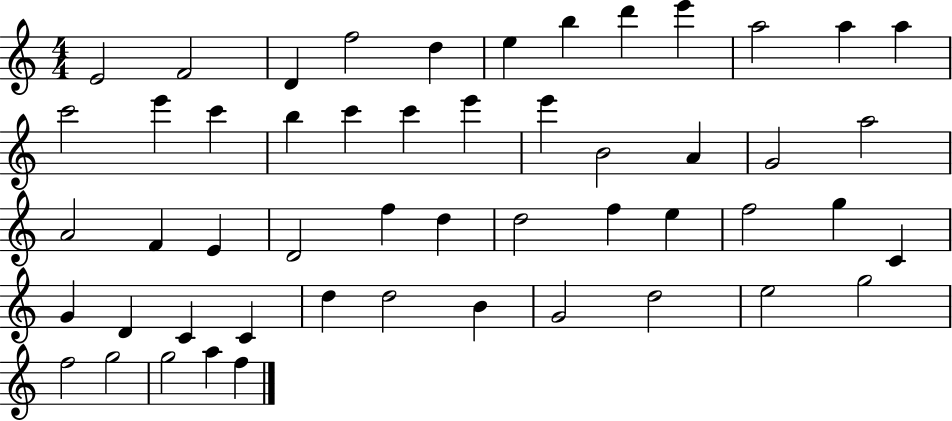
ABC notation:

X:1
T:
M:4/4
L:1/8
K:C
E4 F4 | D2 f4 d2 | e2 b2 d'2 e'2 | a4 a2 a2 |
c'4 e'2 c'2 | b2 c'2 c'2 e'2 | e'2 B4 A2 | G4 a4 |
A4 F2 E2 | D4 f2 d2 | d4 f2 e2 | f4 g2 C2 |
G2 D2 C2 C2 | d2 d4 B2 | G4 d4 | e4 g4 |
f4 g4 | g4 a2 f2 |]